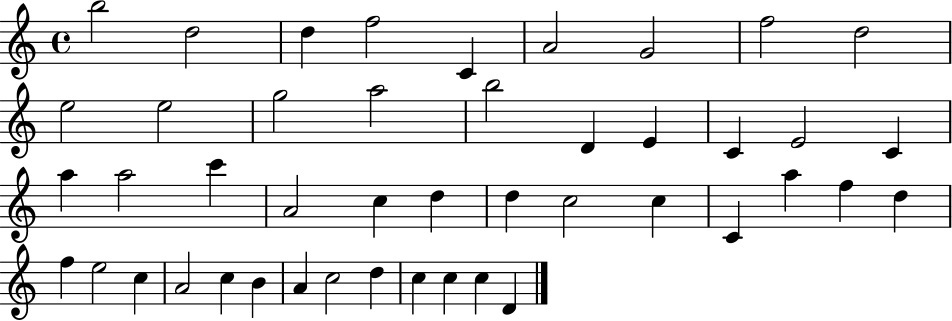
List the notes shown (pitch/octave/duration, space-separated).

B5/h D5/h D5/q F5/h C4/q A4/h G4/h F5/h D5/h E5/h E5/h G5/h A5/h B5/h D4/q E4/q C4/q E4/h C4/q A5/q A5/h C6/q A4/h C5/q D5/q D5/q C5/h C5/q C4/q A5/q F5/q D5/q F5/q E5/h C5/q A4/h C5/q B4/q A4/q C5/h D5/q C5/q C5/q C5/q D4/q